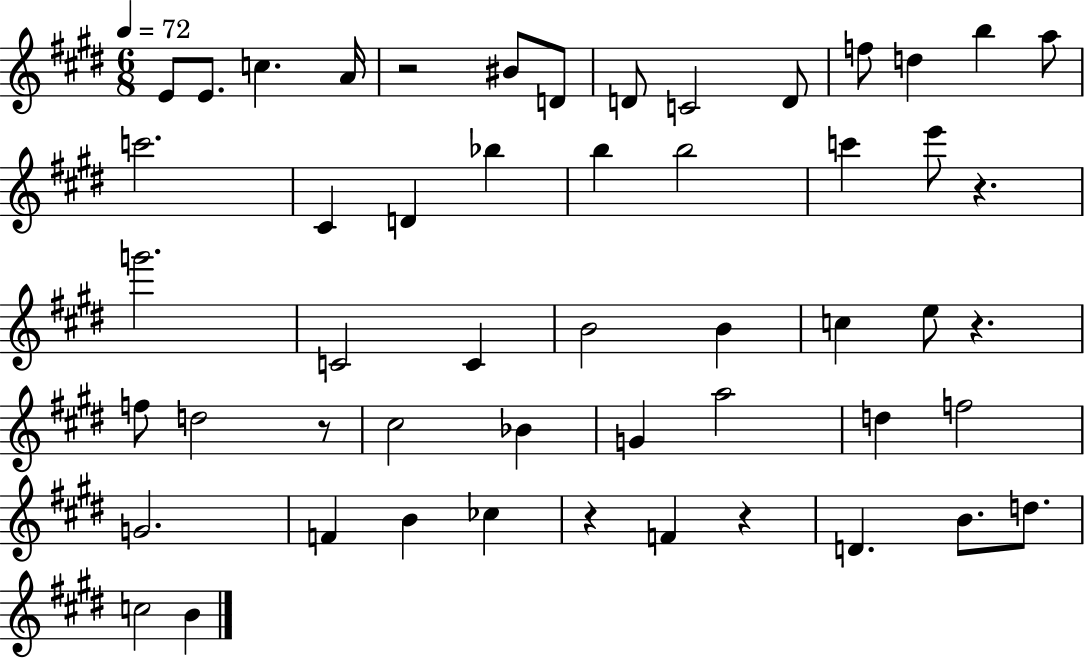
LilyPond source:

{
  \clef treble
  \numericTimeSignature
  \time 6/8
  \key e \major
  \tempo 4 = 72
  e'8 e'8. c''4. a'16 | r2 bis'8 d'8 | d'8 c'2 d'8 | f''8 d''4 b''4 a''8 | \break c'''2. | cis'4 d'4 bes''4 | b''4 b''2 | c'''4 e'''8 r4. | \break g'''2. | c'2 c'4 | b'2 b'4 | c''4 e''8 r4. | \break f''8 d''2 r8 | cis''2 bes'4 | g'4 a''2 | d''4 f''2 | \break g'2. | f'4 b'4 ces''4 | r4 f'4 r4 | d'4. b'8. d''8. | \break c''2 b'4 | \bar "|."
}